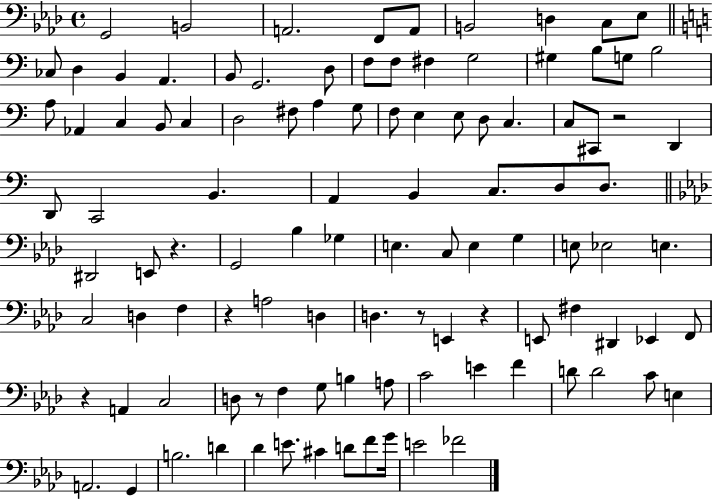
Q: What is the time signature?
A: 4/4